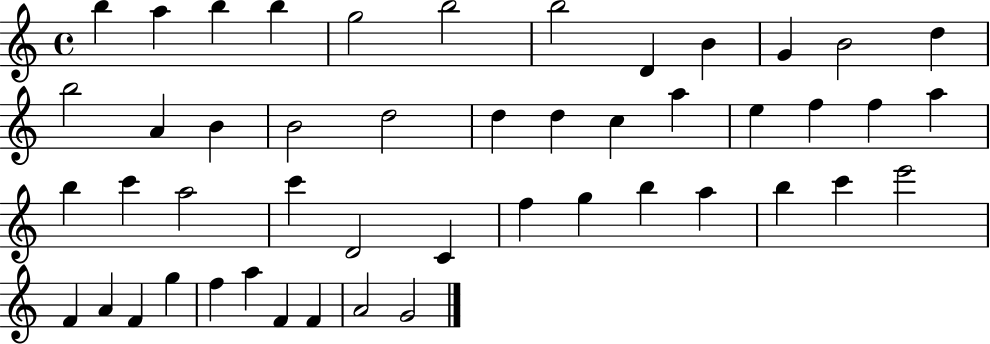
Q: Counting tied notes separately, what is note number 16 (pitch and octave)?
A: B4